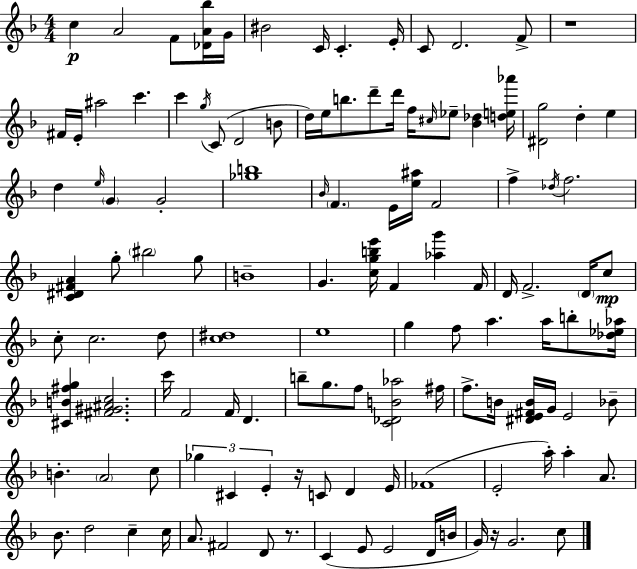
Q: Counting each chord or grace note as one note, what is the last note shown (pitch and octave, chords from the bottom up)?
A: C5